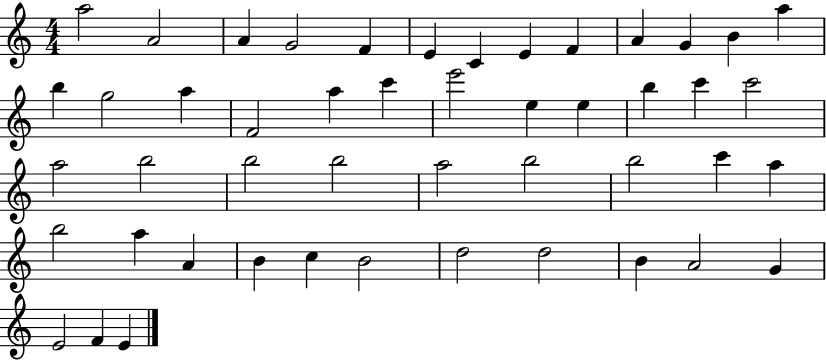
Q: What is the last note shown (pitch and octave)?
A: E4